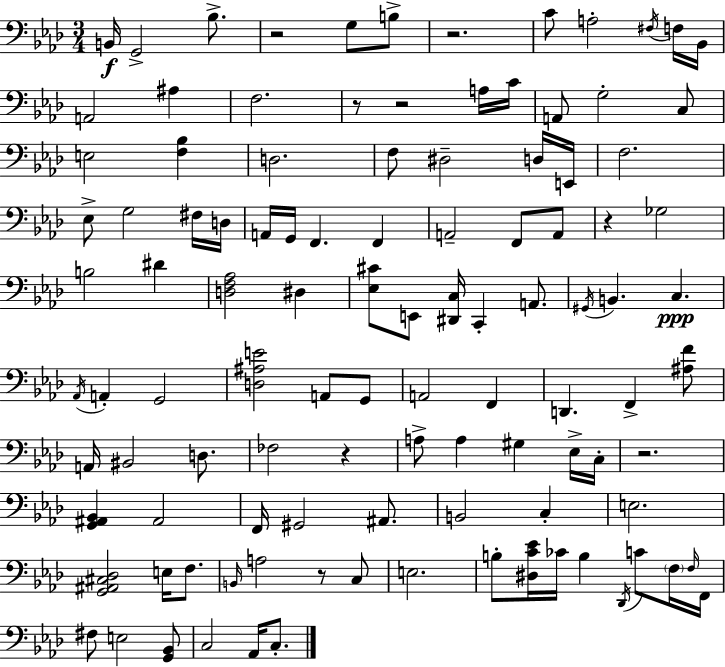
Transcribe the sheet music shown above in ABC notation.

X:1
T:
M:3/4
L:1/8
K:Fm clef=bass
!f!=B,,/2 !accent!G,,4 !accent!_B,3/2 | z4 G, !accent!=B, | z6 | C .=A,4 {/^F,/2} =F,/2 B,,/2 |
=A,,4 ^A,2 | F,6 | z z4 =A,/2 C/2 | =A,, .G,4 C, |
=E,4 [F,B,]2 | =D,6 | F, !tenuto!^D,4 =D,/2 =E,,/2 | F,6 |
!accent!E, G,4 ^F,/2 =D,/2 | =A,,/2 G,,/2 F,,3 F,,2 | !tenuto!=A,,4 F,, =A,, | z2 _G,4 |
=B,4 ^D2 | [=D,F,A,]4 ^D,2 | [E,^C] =E,, [^D,,=C,]/2 .=C,,2 =A,,3/2 | {/^G,,/2} =B,,3 !ppp!C,3 |
{/A,,/2} .=A,,2 G,,4 | [=D,^A,=E]4 =A,, G,, | =A,,4 F,,2 | =D,,3 !accent!F,,2 [^A,F] |
=A,,/2 ^B,,4 =D,3/2 | _F,4 z2 | !accent!=A, =A,2 ^G,2 !accent!E,/2 .C,/2 | z6 |
[G,,^A,,B,,]2 ^A,,4 | F,,/2 ^G,,4 ^A,,3/2 | =B,,4 .C,2 | =E,6 |
[G,,^A,,^C,D,]4 =E,/2 F,3/2 | {=B,,/2} =A,4 z C, | =E,6 | .=B, [^D,CE]/2 _C/2 =B,2 {/_D,,/2} =C F,/2 {F,/2} F,,/2 |
^F, =E,4 [G,,B,,] | C,4 A,,/2 .C,3/2 |]